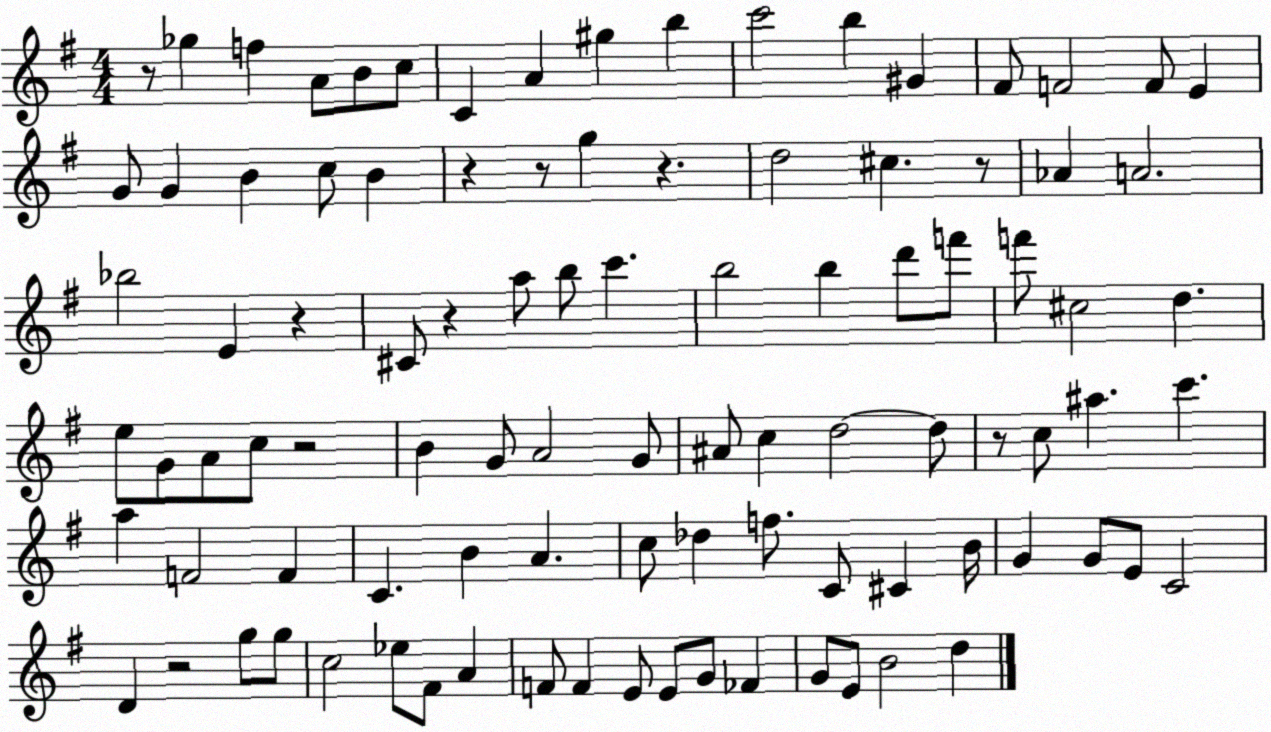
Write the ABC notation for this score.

X:1
T:
M:4/4
L:1/8
K:G
z _g2 =f2 A B c | C2 A2 ^g2 b2 | c'4 b2 ^G2 | F =F4 =F E2 |
G G2 B2 c B2 | z2 z g2 z3 | d4 ^c3 z | _A2 =A6 |
_b4 E2 z2 | ^C z2 a b =c'3 | b4 b2 d' =f' | =f' ^c4 d3 |
e G A c z4 | B2 G A4 G | ^A c2 d4- d | z c ^a3 c'3 |
a2 =F4 =F2 | C3 B2 A3 | c _d2 =f3/2 C ^C2 B/2 | G2 G E C4 |
D2 z4 g g | c4 _e F A2 | =F =F2 E E G _F2 | G E B4 d2 |]